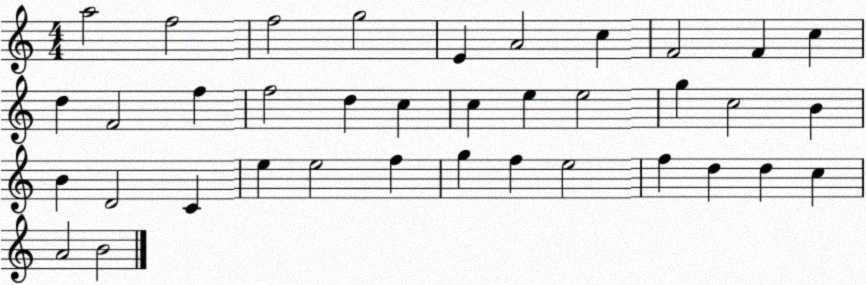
X:1
T:
M:4/4
L:1/8
K:C
a4 f4 | f4 g4 | E2 A4 c2 | F4 F2 c2 |
d2 F4 f2 | f4 d2 c2 | c2 e2 e4 | g2 c4 B2 |
B2 D4 C2 | e2 e4 f2 | g2 f2 e4 | f2 d2 d2 c2 |
A4 B4 |]